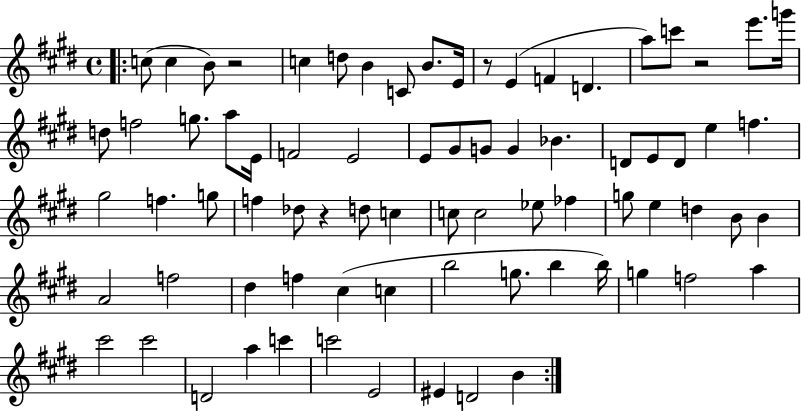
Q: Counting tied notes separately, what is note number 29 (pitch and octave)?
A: D4